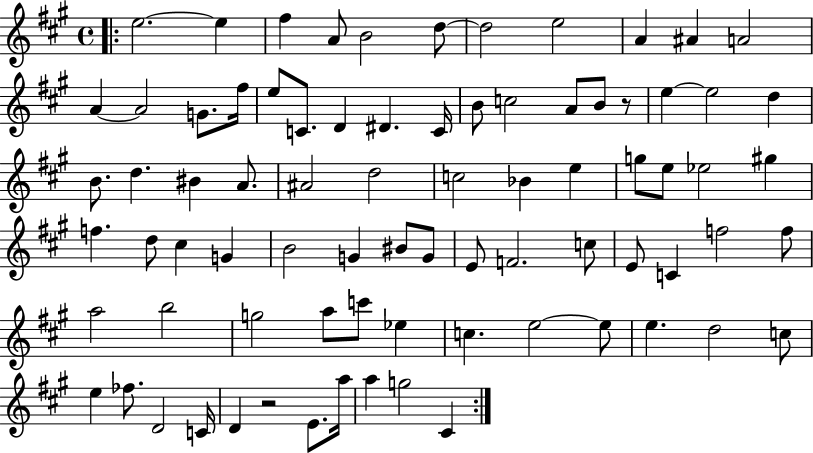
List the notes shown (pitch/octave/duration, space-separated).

E5/h. E5/q F#5/q A4/e B4/h D5/e D5/h E5/h A4/q A#4/q A4/h A4/q A4/h G4/e. F#5/s E5/e C4/e. D4/q D#4/q. C4/s B4/e C5/h A4/e B4/e R/e E5/q E5/h D5/q B4/e. D5/q. B#4/q A4/e. A#4/h D5/h C5/h Bb4/q E5/q G5/e E5/e Eb5/h G#5/q F5/q. D5/e C#5/q G4/q B4/h G4/q B#4/e G4/e E4/e F4/h. C5/e E4/e C4/q F5/h F5/e A5/h B5/h G5/h A5/e C6/e Eb5/q C5/q. E5/h E5/e E5/q. D5/h C5/e E5/q Fb5/e. D4/h C4/s D4/q R/h E4/e. A5/s A5/q G5/h C#4/q